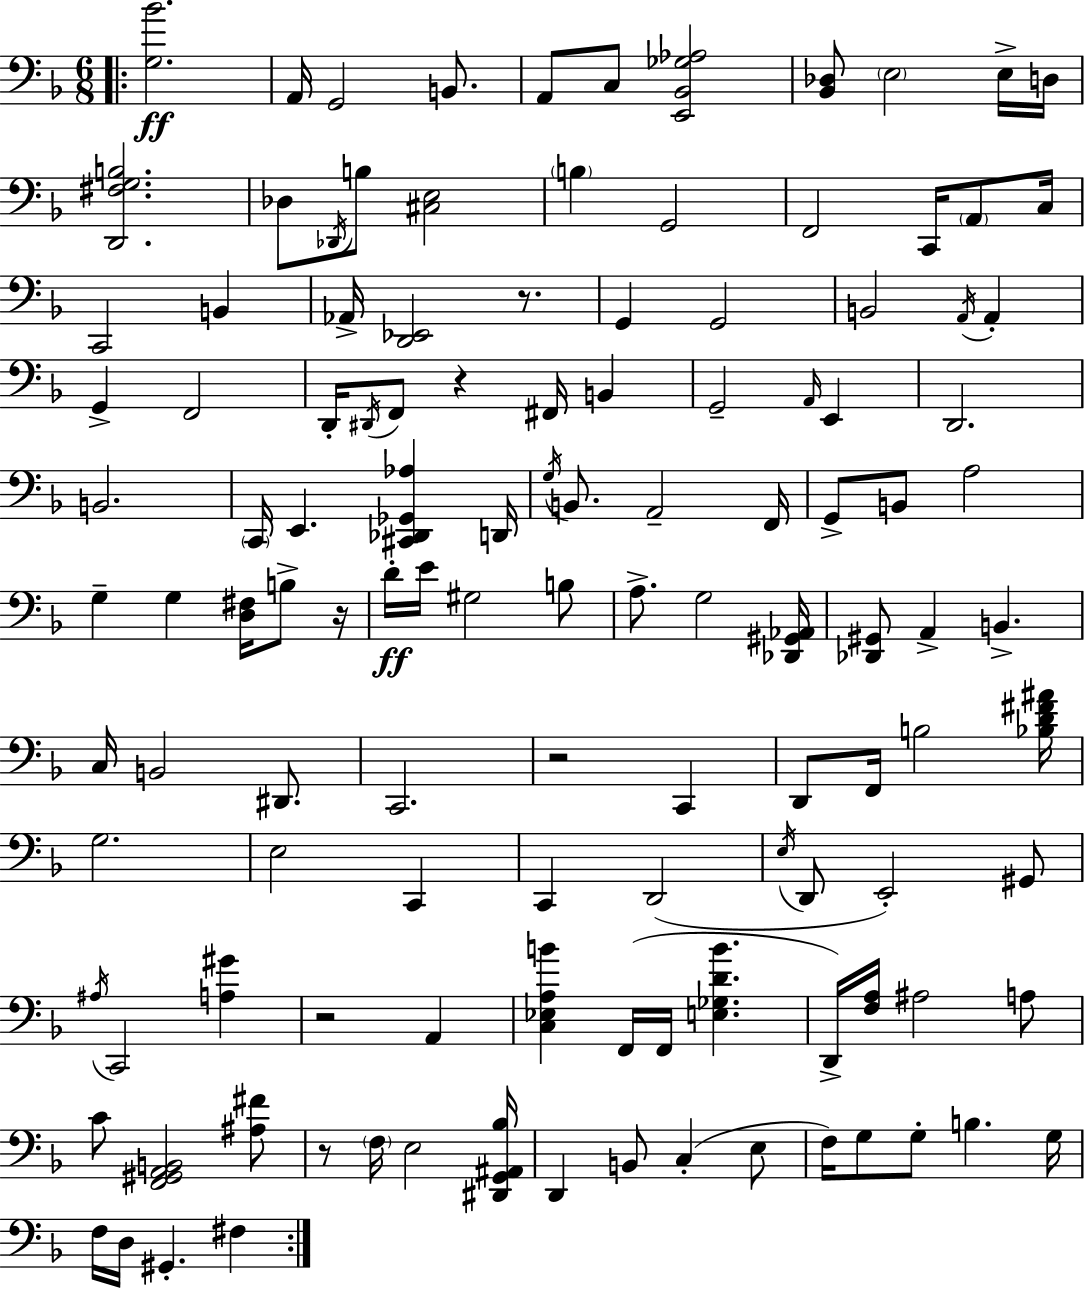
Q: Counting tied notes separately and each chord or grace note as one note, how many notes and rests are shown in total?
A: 123